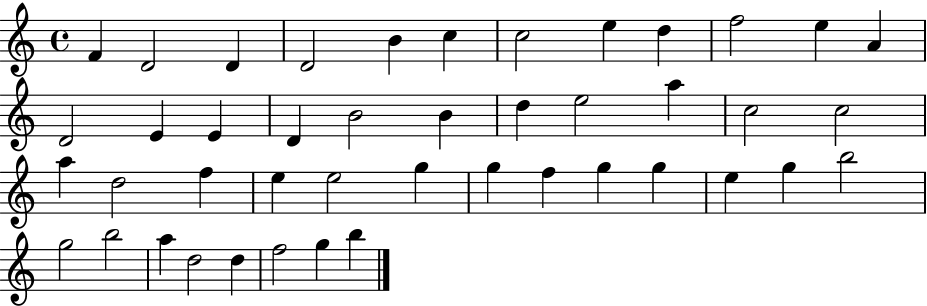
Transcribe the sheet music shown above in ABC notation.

X:1
T:
M:C
L:1/8
K:C
F2 D4 D2 | D4 B2 c2 | c4 e2 d2 | f4 e2 A2 |
D4 E2 E2 | D2 B4 B2 | d2 e4 a2 | c4 c4 |
a2 d4 f2 | e2 e4 g2 | g2 f2 g2 g2 | e2 g2 b4 |
g4 b4 | a2 d4 d2 | f4 g2 b2 |]